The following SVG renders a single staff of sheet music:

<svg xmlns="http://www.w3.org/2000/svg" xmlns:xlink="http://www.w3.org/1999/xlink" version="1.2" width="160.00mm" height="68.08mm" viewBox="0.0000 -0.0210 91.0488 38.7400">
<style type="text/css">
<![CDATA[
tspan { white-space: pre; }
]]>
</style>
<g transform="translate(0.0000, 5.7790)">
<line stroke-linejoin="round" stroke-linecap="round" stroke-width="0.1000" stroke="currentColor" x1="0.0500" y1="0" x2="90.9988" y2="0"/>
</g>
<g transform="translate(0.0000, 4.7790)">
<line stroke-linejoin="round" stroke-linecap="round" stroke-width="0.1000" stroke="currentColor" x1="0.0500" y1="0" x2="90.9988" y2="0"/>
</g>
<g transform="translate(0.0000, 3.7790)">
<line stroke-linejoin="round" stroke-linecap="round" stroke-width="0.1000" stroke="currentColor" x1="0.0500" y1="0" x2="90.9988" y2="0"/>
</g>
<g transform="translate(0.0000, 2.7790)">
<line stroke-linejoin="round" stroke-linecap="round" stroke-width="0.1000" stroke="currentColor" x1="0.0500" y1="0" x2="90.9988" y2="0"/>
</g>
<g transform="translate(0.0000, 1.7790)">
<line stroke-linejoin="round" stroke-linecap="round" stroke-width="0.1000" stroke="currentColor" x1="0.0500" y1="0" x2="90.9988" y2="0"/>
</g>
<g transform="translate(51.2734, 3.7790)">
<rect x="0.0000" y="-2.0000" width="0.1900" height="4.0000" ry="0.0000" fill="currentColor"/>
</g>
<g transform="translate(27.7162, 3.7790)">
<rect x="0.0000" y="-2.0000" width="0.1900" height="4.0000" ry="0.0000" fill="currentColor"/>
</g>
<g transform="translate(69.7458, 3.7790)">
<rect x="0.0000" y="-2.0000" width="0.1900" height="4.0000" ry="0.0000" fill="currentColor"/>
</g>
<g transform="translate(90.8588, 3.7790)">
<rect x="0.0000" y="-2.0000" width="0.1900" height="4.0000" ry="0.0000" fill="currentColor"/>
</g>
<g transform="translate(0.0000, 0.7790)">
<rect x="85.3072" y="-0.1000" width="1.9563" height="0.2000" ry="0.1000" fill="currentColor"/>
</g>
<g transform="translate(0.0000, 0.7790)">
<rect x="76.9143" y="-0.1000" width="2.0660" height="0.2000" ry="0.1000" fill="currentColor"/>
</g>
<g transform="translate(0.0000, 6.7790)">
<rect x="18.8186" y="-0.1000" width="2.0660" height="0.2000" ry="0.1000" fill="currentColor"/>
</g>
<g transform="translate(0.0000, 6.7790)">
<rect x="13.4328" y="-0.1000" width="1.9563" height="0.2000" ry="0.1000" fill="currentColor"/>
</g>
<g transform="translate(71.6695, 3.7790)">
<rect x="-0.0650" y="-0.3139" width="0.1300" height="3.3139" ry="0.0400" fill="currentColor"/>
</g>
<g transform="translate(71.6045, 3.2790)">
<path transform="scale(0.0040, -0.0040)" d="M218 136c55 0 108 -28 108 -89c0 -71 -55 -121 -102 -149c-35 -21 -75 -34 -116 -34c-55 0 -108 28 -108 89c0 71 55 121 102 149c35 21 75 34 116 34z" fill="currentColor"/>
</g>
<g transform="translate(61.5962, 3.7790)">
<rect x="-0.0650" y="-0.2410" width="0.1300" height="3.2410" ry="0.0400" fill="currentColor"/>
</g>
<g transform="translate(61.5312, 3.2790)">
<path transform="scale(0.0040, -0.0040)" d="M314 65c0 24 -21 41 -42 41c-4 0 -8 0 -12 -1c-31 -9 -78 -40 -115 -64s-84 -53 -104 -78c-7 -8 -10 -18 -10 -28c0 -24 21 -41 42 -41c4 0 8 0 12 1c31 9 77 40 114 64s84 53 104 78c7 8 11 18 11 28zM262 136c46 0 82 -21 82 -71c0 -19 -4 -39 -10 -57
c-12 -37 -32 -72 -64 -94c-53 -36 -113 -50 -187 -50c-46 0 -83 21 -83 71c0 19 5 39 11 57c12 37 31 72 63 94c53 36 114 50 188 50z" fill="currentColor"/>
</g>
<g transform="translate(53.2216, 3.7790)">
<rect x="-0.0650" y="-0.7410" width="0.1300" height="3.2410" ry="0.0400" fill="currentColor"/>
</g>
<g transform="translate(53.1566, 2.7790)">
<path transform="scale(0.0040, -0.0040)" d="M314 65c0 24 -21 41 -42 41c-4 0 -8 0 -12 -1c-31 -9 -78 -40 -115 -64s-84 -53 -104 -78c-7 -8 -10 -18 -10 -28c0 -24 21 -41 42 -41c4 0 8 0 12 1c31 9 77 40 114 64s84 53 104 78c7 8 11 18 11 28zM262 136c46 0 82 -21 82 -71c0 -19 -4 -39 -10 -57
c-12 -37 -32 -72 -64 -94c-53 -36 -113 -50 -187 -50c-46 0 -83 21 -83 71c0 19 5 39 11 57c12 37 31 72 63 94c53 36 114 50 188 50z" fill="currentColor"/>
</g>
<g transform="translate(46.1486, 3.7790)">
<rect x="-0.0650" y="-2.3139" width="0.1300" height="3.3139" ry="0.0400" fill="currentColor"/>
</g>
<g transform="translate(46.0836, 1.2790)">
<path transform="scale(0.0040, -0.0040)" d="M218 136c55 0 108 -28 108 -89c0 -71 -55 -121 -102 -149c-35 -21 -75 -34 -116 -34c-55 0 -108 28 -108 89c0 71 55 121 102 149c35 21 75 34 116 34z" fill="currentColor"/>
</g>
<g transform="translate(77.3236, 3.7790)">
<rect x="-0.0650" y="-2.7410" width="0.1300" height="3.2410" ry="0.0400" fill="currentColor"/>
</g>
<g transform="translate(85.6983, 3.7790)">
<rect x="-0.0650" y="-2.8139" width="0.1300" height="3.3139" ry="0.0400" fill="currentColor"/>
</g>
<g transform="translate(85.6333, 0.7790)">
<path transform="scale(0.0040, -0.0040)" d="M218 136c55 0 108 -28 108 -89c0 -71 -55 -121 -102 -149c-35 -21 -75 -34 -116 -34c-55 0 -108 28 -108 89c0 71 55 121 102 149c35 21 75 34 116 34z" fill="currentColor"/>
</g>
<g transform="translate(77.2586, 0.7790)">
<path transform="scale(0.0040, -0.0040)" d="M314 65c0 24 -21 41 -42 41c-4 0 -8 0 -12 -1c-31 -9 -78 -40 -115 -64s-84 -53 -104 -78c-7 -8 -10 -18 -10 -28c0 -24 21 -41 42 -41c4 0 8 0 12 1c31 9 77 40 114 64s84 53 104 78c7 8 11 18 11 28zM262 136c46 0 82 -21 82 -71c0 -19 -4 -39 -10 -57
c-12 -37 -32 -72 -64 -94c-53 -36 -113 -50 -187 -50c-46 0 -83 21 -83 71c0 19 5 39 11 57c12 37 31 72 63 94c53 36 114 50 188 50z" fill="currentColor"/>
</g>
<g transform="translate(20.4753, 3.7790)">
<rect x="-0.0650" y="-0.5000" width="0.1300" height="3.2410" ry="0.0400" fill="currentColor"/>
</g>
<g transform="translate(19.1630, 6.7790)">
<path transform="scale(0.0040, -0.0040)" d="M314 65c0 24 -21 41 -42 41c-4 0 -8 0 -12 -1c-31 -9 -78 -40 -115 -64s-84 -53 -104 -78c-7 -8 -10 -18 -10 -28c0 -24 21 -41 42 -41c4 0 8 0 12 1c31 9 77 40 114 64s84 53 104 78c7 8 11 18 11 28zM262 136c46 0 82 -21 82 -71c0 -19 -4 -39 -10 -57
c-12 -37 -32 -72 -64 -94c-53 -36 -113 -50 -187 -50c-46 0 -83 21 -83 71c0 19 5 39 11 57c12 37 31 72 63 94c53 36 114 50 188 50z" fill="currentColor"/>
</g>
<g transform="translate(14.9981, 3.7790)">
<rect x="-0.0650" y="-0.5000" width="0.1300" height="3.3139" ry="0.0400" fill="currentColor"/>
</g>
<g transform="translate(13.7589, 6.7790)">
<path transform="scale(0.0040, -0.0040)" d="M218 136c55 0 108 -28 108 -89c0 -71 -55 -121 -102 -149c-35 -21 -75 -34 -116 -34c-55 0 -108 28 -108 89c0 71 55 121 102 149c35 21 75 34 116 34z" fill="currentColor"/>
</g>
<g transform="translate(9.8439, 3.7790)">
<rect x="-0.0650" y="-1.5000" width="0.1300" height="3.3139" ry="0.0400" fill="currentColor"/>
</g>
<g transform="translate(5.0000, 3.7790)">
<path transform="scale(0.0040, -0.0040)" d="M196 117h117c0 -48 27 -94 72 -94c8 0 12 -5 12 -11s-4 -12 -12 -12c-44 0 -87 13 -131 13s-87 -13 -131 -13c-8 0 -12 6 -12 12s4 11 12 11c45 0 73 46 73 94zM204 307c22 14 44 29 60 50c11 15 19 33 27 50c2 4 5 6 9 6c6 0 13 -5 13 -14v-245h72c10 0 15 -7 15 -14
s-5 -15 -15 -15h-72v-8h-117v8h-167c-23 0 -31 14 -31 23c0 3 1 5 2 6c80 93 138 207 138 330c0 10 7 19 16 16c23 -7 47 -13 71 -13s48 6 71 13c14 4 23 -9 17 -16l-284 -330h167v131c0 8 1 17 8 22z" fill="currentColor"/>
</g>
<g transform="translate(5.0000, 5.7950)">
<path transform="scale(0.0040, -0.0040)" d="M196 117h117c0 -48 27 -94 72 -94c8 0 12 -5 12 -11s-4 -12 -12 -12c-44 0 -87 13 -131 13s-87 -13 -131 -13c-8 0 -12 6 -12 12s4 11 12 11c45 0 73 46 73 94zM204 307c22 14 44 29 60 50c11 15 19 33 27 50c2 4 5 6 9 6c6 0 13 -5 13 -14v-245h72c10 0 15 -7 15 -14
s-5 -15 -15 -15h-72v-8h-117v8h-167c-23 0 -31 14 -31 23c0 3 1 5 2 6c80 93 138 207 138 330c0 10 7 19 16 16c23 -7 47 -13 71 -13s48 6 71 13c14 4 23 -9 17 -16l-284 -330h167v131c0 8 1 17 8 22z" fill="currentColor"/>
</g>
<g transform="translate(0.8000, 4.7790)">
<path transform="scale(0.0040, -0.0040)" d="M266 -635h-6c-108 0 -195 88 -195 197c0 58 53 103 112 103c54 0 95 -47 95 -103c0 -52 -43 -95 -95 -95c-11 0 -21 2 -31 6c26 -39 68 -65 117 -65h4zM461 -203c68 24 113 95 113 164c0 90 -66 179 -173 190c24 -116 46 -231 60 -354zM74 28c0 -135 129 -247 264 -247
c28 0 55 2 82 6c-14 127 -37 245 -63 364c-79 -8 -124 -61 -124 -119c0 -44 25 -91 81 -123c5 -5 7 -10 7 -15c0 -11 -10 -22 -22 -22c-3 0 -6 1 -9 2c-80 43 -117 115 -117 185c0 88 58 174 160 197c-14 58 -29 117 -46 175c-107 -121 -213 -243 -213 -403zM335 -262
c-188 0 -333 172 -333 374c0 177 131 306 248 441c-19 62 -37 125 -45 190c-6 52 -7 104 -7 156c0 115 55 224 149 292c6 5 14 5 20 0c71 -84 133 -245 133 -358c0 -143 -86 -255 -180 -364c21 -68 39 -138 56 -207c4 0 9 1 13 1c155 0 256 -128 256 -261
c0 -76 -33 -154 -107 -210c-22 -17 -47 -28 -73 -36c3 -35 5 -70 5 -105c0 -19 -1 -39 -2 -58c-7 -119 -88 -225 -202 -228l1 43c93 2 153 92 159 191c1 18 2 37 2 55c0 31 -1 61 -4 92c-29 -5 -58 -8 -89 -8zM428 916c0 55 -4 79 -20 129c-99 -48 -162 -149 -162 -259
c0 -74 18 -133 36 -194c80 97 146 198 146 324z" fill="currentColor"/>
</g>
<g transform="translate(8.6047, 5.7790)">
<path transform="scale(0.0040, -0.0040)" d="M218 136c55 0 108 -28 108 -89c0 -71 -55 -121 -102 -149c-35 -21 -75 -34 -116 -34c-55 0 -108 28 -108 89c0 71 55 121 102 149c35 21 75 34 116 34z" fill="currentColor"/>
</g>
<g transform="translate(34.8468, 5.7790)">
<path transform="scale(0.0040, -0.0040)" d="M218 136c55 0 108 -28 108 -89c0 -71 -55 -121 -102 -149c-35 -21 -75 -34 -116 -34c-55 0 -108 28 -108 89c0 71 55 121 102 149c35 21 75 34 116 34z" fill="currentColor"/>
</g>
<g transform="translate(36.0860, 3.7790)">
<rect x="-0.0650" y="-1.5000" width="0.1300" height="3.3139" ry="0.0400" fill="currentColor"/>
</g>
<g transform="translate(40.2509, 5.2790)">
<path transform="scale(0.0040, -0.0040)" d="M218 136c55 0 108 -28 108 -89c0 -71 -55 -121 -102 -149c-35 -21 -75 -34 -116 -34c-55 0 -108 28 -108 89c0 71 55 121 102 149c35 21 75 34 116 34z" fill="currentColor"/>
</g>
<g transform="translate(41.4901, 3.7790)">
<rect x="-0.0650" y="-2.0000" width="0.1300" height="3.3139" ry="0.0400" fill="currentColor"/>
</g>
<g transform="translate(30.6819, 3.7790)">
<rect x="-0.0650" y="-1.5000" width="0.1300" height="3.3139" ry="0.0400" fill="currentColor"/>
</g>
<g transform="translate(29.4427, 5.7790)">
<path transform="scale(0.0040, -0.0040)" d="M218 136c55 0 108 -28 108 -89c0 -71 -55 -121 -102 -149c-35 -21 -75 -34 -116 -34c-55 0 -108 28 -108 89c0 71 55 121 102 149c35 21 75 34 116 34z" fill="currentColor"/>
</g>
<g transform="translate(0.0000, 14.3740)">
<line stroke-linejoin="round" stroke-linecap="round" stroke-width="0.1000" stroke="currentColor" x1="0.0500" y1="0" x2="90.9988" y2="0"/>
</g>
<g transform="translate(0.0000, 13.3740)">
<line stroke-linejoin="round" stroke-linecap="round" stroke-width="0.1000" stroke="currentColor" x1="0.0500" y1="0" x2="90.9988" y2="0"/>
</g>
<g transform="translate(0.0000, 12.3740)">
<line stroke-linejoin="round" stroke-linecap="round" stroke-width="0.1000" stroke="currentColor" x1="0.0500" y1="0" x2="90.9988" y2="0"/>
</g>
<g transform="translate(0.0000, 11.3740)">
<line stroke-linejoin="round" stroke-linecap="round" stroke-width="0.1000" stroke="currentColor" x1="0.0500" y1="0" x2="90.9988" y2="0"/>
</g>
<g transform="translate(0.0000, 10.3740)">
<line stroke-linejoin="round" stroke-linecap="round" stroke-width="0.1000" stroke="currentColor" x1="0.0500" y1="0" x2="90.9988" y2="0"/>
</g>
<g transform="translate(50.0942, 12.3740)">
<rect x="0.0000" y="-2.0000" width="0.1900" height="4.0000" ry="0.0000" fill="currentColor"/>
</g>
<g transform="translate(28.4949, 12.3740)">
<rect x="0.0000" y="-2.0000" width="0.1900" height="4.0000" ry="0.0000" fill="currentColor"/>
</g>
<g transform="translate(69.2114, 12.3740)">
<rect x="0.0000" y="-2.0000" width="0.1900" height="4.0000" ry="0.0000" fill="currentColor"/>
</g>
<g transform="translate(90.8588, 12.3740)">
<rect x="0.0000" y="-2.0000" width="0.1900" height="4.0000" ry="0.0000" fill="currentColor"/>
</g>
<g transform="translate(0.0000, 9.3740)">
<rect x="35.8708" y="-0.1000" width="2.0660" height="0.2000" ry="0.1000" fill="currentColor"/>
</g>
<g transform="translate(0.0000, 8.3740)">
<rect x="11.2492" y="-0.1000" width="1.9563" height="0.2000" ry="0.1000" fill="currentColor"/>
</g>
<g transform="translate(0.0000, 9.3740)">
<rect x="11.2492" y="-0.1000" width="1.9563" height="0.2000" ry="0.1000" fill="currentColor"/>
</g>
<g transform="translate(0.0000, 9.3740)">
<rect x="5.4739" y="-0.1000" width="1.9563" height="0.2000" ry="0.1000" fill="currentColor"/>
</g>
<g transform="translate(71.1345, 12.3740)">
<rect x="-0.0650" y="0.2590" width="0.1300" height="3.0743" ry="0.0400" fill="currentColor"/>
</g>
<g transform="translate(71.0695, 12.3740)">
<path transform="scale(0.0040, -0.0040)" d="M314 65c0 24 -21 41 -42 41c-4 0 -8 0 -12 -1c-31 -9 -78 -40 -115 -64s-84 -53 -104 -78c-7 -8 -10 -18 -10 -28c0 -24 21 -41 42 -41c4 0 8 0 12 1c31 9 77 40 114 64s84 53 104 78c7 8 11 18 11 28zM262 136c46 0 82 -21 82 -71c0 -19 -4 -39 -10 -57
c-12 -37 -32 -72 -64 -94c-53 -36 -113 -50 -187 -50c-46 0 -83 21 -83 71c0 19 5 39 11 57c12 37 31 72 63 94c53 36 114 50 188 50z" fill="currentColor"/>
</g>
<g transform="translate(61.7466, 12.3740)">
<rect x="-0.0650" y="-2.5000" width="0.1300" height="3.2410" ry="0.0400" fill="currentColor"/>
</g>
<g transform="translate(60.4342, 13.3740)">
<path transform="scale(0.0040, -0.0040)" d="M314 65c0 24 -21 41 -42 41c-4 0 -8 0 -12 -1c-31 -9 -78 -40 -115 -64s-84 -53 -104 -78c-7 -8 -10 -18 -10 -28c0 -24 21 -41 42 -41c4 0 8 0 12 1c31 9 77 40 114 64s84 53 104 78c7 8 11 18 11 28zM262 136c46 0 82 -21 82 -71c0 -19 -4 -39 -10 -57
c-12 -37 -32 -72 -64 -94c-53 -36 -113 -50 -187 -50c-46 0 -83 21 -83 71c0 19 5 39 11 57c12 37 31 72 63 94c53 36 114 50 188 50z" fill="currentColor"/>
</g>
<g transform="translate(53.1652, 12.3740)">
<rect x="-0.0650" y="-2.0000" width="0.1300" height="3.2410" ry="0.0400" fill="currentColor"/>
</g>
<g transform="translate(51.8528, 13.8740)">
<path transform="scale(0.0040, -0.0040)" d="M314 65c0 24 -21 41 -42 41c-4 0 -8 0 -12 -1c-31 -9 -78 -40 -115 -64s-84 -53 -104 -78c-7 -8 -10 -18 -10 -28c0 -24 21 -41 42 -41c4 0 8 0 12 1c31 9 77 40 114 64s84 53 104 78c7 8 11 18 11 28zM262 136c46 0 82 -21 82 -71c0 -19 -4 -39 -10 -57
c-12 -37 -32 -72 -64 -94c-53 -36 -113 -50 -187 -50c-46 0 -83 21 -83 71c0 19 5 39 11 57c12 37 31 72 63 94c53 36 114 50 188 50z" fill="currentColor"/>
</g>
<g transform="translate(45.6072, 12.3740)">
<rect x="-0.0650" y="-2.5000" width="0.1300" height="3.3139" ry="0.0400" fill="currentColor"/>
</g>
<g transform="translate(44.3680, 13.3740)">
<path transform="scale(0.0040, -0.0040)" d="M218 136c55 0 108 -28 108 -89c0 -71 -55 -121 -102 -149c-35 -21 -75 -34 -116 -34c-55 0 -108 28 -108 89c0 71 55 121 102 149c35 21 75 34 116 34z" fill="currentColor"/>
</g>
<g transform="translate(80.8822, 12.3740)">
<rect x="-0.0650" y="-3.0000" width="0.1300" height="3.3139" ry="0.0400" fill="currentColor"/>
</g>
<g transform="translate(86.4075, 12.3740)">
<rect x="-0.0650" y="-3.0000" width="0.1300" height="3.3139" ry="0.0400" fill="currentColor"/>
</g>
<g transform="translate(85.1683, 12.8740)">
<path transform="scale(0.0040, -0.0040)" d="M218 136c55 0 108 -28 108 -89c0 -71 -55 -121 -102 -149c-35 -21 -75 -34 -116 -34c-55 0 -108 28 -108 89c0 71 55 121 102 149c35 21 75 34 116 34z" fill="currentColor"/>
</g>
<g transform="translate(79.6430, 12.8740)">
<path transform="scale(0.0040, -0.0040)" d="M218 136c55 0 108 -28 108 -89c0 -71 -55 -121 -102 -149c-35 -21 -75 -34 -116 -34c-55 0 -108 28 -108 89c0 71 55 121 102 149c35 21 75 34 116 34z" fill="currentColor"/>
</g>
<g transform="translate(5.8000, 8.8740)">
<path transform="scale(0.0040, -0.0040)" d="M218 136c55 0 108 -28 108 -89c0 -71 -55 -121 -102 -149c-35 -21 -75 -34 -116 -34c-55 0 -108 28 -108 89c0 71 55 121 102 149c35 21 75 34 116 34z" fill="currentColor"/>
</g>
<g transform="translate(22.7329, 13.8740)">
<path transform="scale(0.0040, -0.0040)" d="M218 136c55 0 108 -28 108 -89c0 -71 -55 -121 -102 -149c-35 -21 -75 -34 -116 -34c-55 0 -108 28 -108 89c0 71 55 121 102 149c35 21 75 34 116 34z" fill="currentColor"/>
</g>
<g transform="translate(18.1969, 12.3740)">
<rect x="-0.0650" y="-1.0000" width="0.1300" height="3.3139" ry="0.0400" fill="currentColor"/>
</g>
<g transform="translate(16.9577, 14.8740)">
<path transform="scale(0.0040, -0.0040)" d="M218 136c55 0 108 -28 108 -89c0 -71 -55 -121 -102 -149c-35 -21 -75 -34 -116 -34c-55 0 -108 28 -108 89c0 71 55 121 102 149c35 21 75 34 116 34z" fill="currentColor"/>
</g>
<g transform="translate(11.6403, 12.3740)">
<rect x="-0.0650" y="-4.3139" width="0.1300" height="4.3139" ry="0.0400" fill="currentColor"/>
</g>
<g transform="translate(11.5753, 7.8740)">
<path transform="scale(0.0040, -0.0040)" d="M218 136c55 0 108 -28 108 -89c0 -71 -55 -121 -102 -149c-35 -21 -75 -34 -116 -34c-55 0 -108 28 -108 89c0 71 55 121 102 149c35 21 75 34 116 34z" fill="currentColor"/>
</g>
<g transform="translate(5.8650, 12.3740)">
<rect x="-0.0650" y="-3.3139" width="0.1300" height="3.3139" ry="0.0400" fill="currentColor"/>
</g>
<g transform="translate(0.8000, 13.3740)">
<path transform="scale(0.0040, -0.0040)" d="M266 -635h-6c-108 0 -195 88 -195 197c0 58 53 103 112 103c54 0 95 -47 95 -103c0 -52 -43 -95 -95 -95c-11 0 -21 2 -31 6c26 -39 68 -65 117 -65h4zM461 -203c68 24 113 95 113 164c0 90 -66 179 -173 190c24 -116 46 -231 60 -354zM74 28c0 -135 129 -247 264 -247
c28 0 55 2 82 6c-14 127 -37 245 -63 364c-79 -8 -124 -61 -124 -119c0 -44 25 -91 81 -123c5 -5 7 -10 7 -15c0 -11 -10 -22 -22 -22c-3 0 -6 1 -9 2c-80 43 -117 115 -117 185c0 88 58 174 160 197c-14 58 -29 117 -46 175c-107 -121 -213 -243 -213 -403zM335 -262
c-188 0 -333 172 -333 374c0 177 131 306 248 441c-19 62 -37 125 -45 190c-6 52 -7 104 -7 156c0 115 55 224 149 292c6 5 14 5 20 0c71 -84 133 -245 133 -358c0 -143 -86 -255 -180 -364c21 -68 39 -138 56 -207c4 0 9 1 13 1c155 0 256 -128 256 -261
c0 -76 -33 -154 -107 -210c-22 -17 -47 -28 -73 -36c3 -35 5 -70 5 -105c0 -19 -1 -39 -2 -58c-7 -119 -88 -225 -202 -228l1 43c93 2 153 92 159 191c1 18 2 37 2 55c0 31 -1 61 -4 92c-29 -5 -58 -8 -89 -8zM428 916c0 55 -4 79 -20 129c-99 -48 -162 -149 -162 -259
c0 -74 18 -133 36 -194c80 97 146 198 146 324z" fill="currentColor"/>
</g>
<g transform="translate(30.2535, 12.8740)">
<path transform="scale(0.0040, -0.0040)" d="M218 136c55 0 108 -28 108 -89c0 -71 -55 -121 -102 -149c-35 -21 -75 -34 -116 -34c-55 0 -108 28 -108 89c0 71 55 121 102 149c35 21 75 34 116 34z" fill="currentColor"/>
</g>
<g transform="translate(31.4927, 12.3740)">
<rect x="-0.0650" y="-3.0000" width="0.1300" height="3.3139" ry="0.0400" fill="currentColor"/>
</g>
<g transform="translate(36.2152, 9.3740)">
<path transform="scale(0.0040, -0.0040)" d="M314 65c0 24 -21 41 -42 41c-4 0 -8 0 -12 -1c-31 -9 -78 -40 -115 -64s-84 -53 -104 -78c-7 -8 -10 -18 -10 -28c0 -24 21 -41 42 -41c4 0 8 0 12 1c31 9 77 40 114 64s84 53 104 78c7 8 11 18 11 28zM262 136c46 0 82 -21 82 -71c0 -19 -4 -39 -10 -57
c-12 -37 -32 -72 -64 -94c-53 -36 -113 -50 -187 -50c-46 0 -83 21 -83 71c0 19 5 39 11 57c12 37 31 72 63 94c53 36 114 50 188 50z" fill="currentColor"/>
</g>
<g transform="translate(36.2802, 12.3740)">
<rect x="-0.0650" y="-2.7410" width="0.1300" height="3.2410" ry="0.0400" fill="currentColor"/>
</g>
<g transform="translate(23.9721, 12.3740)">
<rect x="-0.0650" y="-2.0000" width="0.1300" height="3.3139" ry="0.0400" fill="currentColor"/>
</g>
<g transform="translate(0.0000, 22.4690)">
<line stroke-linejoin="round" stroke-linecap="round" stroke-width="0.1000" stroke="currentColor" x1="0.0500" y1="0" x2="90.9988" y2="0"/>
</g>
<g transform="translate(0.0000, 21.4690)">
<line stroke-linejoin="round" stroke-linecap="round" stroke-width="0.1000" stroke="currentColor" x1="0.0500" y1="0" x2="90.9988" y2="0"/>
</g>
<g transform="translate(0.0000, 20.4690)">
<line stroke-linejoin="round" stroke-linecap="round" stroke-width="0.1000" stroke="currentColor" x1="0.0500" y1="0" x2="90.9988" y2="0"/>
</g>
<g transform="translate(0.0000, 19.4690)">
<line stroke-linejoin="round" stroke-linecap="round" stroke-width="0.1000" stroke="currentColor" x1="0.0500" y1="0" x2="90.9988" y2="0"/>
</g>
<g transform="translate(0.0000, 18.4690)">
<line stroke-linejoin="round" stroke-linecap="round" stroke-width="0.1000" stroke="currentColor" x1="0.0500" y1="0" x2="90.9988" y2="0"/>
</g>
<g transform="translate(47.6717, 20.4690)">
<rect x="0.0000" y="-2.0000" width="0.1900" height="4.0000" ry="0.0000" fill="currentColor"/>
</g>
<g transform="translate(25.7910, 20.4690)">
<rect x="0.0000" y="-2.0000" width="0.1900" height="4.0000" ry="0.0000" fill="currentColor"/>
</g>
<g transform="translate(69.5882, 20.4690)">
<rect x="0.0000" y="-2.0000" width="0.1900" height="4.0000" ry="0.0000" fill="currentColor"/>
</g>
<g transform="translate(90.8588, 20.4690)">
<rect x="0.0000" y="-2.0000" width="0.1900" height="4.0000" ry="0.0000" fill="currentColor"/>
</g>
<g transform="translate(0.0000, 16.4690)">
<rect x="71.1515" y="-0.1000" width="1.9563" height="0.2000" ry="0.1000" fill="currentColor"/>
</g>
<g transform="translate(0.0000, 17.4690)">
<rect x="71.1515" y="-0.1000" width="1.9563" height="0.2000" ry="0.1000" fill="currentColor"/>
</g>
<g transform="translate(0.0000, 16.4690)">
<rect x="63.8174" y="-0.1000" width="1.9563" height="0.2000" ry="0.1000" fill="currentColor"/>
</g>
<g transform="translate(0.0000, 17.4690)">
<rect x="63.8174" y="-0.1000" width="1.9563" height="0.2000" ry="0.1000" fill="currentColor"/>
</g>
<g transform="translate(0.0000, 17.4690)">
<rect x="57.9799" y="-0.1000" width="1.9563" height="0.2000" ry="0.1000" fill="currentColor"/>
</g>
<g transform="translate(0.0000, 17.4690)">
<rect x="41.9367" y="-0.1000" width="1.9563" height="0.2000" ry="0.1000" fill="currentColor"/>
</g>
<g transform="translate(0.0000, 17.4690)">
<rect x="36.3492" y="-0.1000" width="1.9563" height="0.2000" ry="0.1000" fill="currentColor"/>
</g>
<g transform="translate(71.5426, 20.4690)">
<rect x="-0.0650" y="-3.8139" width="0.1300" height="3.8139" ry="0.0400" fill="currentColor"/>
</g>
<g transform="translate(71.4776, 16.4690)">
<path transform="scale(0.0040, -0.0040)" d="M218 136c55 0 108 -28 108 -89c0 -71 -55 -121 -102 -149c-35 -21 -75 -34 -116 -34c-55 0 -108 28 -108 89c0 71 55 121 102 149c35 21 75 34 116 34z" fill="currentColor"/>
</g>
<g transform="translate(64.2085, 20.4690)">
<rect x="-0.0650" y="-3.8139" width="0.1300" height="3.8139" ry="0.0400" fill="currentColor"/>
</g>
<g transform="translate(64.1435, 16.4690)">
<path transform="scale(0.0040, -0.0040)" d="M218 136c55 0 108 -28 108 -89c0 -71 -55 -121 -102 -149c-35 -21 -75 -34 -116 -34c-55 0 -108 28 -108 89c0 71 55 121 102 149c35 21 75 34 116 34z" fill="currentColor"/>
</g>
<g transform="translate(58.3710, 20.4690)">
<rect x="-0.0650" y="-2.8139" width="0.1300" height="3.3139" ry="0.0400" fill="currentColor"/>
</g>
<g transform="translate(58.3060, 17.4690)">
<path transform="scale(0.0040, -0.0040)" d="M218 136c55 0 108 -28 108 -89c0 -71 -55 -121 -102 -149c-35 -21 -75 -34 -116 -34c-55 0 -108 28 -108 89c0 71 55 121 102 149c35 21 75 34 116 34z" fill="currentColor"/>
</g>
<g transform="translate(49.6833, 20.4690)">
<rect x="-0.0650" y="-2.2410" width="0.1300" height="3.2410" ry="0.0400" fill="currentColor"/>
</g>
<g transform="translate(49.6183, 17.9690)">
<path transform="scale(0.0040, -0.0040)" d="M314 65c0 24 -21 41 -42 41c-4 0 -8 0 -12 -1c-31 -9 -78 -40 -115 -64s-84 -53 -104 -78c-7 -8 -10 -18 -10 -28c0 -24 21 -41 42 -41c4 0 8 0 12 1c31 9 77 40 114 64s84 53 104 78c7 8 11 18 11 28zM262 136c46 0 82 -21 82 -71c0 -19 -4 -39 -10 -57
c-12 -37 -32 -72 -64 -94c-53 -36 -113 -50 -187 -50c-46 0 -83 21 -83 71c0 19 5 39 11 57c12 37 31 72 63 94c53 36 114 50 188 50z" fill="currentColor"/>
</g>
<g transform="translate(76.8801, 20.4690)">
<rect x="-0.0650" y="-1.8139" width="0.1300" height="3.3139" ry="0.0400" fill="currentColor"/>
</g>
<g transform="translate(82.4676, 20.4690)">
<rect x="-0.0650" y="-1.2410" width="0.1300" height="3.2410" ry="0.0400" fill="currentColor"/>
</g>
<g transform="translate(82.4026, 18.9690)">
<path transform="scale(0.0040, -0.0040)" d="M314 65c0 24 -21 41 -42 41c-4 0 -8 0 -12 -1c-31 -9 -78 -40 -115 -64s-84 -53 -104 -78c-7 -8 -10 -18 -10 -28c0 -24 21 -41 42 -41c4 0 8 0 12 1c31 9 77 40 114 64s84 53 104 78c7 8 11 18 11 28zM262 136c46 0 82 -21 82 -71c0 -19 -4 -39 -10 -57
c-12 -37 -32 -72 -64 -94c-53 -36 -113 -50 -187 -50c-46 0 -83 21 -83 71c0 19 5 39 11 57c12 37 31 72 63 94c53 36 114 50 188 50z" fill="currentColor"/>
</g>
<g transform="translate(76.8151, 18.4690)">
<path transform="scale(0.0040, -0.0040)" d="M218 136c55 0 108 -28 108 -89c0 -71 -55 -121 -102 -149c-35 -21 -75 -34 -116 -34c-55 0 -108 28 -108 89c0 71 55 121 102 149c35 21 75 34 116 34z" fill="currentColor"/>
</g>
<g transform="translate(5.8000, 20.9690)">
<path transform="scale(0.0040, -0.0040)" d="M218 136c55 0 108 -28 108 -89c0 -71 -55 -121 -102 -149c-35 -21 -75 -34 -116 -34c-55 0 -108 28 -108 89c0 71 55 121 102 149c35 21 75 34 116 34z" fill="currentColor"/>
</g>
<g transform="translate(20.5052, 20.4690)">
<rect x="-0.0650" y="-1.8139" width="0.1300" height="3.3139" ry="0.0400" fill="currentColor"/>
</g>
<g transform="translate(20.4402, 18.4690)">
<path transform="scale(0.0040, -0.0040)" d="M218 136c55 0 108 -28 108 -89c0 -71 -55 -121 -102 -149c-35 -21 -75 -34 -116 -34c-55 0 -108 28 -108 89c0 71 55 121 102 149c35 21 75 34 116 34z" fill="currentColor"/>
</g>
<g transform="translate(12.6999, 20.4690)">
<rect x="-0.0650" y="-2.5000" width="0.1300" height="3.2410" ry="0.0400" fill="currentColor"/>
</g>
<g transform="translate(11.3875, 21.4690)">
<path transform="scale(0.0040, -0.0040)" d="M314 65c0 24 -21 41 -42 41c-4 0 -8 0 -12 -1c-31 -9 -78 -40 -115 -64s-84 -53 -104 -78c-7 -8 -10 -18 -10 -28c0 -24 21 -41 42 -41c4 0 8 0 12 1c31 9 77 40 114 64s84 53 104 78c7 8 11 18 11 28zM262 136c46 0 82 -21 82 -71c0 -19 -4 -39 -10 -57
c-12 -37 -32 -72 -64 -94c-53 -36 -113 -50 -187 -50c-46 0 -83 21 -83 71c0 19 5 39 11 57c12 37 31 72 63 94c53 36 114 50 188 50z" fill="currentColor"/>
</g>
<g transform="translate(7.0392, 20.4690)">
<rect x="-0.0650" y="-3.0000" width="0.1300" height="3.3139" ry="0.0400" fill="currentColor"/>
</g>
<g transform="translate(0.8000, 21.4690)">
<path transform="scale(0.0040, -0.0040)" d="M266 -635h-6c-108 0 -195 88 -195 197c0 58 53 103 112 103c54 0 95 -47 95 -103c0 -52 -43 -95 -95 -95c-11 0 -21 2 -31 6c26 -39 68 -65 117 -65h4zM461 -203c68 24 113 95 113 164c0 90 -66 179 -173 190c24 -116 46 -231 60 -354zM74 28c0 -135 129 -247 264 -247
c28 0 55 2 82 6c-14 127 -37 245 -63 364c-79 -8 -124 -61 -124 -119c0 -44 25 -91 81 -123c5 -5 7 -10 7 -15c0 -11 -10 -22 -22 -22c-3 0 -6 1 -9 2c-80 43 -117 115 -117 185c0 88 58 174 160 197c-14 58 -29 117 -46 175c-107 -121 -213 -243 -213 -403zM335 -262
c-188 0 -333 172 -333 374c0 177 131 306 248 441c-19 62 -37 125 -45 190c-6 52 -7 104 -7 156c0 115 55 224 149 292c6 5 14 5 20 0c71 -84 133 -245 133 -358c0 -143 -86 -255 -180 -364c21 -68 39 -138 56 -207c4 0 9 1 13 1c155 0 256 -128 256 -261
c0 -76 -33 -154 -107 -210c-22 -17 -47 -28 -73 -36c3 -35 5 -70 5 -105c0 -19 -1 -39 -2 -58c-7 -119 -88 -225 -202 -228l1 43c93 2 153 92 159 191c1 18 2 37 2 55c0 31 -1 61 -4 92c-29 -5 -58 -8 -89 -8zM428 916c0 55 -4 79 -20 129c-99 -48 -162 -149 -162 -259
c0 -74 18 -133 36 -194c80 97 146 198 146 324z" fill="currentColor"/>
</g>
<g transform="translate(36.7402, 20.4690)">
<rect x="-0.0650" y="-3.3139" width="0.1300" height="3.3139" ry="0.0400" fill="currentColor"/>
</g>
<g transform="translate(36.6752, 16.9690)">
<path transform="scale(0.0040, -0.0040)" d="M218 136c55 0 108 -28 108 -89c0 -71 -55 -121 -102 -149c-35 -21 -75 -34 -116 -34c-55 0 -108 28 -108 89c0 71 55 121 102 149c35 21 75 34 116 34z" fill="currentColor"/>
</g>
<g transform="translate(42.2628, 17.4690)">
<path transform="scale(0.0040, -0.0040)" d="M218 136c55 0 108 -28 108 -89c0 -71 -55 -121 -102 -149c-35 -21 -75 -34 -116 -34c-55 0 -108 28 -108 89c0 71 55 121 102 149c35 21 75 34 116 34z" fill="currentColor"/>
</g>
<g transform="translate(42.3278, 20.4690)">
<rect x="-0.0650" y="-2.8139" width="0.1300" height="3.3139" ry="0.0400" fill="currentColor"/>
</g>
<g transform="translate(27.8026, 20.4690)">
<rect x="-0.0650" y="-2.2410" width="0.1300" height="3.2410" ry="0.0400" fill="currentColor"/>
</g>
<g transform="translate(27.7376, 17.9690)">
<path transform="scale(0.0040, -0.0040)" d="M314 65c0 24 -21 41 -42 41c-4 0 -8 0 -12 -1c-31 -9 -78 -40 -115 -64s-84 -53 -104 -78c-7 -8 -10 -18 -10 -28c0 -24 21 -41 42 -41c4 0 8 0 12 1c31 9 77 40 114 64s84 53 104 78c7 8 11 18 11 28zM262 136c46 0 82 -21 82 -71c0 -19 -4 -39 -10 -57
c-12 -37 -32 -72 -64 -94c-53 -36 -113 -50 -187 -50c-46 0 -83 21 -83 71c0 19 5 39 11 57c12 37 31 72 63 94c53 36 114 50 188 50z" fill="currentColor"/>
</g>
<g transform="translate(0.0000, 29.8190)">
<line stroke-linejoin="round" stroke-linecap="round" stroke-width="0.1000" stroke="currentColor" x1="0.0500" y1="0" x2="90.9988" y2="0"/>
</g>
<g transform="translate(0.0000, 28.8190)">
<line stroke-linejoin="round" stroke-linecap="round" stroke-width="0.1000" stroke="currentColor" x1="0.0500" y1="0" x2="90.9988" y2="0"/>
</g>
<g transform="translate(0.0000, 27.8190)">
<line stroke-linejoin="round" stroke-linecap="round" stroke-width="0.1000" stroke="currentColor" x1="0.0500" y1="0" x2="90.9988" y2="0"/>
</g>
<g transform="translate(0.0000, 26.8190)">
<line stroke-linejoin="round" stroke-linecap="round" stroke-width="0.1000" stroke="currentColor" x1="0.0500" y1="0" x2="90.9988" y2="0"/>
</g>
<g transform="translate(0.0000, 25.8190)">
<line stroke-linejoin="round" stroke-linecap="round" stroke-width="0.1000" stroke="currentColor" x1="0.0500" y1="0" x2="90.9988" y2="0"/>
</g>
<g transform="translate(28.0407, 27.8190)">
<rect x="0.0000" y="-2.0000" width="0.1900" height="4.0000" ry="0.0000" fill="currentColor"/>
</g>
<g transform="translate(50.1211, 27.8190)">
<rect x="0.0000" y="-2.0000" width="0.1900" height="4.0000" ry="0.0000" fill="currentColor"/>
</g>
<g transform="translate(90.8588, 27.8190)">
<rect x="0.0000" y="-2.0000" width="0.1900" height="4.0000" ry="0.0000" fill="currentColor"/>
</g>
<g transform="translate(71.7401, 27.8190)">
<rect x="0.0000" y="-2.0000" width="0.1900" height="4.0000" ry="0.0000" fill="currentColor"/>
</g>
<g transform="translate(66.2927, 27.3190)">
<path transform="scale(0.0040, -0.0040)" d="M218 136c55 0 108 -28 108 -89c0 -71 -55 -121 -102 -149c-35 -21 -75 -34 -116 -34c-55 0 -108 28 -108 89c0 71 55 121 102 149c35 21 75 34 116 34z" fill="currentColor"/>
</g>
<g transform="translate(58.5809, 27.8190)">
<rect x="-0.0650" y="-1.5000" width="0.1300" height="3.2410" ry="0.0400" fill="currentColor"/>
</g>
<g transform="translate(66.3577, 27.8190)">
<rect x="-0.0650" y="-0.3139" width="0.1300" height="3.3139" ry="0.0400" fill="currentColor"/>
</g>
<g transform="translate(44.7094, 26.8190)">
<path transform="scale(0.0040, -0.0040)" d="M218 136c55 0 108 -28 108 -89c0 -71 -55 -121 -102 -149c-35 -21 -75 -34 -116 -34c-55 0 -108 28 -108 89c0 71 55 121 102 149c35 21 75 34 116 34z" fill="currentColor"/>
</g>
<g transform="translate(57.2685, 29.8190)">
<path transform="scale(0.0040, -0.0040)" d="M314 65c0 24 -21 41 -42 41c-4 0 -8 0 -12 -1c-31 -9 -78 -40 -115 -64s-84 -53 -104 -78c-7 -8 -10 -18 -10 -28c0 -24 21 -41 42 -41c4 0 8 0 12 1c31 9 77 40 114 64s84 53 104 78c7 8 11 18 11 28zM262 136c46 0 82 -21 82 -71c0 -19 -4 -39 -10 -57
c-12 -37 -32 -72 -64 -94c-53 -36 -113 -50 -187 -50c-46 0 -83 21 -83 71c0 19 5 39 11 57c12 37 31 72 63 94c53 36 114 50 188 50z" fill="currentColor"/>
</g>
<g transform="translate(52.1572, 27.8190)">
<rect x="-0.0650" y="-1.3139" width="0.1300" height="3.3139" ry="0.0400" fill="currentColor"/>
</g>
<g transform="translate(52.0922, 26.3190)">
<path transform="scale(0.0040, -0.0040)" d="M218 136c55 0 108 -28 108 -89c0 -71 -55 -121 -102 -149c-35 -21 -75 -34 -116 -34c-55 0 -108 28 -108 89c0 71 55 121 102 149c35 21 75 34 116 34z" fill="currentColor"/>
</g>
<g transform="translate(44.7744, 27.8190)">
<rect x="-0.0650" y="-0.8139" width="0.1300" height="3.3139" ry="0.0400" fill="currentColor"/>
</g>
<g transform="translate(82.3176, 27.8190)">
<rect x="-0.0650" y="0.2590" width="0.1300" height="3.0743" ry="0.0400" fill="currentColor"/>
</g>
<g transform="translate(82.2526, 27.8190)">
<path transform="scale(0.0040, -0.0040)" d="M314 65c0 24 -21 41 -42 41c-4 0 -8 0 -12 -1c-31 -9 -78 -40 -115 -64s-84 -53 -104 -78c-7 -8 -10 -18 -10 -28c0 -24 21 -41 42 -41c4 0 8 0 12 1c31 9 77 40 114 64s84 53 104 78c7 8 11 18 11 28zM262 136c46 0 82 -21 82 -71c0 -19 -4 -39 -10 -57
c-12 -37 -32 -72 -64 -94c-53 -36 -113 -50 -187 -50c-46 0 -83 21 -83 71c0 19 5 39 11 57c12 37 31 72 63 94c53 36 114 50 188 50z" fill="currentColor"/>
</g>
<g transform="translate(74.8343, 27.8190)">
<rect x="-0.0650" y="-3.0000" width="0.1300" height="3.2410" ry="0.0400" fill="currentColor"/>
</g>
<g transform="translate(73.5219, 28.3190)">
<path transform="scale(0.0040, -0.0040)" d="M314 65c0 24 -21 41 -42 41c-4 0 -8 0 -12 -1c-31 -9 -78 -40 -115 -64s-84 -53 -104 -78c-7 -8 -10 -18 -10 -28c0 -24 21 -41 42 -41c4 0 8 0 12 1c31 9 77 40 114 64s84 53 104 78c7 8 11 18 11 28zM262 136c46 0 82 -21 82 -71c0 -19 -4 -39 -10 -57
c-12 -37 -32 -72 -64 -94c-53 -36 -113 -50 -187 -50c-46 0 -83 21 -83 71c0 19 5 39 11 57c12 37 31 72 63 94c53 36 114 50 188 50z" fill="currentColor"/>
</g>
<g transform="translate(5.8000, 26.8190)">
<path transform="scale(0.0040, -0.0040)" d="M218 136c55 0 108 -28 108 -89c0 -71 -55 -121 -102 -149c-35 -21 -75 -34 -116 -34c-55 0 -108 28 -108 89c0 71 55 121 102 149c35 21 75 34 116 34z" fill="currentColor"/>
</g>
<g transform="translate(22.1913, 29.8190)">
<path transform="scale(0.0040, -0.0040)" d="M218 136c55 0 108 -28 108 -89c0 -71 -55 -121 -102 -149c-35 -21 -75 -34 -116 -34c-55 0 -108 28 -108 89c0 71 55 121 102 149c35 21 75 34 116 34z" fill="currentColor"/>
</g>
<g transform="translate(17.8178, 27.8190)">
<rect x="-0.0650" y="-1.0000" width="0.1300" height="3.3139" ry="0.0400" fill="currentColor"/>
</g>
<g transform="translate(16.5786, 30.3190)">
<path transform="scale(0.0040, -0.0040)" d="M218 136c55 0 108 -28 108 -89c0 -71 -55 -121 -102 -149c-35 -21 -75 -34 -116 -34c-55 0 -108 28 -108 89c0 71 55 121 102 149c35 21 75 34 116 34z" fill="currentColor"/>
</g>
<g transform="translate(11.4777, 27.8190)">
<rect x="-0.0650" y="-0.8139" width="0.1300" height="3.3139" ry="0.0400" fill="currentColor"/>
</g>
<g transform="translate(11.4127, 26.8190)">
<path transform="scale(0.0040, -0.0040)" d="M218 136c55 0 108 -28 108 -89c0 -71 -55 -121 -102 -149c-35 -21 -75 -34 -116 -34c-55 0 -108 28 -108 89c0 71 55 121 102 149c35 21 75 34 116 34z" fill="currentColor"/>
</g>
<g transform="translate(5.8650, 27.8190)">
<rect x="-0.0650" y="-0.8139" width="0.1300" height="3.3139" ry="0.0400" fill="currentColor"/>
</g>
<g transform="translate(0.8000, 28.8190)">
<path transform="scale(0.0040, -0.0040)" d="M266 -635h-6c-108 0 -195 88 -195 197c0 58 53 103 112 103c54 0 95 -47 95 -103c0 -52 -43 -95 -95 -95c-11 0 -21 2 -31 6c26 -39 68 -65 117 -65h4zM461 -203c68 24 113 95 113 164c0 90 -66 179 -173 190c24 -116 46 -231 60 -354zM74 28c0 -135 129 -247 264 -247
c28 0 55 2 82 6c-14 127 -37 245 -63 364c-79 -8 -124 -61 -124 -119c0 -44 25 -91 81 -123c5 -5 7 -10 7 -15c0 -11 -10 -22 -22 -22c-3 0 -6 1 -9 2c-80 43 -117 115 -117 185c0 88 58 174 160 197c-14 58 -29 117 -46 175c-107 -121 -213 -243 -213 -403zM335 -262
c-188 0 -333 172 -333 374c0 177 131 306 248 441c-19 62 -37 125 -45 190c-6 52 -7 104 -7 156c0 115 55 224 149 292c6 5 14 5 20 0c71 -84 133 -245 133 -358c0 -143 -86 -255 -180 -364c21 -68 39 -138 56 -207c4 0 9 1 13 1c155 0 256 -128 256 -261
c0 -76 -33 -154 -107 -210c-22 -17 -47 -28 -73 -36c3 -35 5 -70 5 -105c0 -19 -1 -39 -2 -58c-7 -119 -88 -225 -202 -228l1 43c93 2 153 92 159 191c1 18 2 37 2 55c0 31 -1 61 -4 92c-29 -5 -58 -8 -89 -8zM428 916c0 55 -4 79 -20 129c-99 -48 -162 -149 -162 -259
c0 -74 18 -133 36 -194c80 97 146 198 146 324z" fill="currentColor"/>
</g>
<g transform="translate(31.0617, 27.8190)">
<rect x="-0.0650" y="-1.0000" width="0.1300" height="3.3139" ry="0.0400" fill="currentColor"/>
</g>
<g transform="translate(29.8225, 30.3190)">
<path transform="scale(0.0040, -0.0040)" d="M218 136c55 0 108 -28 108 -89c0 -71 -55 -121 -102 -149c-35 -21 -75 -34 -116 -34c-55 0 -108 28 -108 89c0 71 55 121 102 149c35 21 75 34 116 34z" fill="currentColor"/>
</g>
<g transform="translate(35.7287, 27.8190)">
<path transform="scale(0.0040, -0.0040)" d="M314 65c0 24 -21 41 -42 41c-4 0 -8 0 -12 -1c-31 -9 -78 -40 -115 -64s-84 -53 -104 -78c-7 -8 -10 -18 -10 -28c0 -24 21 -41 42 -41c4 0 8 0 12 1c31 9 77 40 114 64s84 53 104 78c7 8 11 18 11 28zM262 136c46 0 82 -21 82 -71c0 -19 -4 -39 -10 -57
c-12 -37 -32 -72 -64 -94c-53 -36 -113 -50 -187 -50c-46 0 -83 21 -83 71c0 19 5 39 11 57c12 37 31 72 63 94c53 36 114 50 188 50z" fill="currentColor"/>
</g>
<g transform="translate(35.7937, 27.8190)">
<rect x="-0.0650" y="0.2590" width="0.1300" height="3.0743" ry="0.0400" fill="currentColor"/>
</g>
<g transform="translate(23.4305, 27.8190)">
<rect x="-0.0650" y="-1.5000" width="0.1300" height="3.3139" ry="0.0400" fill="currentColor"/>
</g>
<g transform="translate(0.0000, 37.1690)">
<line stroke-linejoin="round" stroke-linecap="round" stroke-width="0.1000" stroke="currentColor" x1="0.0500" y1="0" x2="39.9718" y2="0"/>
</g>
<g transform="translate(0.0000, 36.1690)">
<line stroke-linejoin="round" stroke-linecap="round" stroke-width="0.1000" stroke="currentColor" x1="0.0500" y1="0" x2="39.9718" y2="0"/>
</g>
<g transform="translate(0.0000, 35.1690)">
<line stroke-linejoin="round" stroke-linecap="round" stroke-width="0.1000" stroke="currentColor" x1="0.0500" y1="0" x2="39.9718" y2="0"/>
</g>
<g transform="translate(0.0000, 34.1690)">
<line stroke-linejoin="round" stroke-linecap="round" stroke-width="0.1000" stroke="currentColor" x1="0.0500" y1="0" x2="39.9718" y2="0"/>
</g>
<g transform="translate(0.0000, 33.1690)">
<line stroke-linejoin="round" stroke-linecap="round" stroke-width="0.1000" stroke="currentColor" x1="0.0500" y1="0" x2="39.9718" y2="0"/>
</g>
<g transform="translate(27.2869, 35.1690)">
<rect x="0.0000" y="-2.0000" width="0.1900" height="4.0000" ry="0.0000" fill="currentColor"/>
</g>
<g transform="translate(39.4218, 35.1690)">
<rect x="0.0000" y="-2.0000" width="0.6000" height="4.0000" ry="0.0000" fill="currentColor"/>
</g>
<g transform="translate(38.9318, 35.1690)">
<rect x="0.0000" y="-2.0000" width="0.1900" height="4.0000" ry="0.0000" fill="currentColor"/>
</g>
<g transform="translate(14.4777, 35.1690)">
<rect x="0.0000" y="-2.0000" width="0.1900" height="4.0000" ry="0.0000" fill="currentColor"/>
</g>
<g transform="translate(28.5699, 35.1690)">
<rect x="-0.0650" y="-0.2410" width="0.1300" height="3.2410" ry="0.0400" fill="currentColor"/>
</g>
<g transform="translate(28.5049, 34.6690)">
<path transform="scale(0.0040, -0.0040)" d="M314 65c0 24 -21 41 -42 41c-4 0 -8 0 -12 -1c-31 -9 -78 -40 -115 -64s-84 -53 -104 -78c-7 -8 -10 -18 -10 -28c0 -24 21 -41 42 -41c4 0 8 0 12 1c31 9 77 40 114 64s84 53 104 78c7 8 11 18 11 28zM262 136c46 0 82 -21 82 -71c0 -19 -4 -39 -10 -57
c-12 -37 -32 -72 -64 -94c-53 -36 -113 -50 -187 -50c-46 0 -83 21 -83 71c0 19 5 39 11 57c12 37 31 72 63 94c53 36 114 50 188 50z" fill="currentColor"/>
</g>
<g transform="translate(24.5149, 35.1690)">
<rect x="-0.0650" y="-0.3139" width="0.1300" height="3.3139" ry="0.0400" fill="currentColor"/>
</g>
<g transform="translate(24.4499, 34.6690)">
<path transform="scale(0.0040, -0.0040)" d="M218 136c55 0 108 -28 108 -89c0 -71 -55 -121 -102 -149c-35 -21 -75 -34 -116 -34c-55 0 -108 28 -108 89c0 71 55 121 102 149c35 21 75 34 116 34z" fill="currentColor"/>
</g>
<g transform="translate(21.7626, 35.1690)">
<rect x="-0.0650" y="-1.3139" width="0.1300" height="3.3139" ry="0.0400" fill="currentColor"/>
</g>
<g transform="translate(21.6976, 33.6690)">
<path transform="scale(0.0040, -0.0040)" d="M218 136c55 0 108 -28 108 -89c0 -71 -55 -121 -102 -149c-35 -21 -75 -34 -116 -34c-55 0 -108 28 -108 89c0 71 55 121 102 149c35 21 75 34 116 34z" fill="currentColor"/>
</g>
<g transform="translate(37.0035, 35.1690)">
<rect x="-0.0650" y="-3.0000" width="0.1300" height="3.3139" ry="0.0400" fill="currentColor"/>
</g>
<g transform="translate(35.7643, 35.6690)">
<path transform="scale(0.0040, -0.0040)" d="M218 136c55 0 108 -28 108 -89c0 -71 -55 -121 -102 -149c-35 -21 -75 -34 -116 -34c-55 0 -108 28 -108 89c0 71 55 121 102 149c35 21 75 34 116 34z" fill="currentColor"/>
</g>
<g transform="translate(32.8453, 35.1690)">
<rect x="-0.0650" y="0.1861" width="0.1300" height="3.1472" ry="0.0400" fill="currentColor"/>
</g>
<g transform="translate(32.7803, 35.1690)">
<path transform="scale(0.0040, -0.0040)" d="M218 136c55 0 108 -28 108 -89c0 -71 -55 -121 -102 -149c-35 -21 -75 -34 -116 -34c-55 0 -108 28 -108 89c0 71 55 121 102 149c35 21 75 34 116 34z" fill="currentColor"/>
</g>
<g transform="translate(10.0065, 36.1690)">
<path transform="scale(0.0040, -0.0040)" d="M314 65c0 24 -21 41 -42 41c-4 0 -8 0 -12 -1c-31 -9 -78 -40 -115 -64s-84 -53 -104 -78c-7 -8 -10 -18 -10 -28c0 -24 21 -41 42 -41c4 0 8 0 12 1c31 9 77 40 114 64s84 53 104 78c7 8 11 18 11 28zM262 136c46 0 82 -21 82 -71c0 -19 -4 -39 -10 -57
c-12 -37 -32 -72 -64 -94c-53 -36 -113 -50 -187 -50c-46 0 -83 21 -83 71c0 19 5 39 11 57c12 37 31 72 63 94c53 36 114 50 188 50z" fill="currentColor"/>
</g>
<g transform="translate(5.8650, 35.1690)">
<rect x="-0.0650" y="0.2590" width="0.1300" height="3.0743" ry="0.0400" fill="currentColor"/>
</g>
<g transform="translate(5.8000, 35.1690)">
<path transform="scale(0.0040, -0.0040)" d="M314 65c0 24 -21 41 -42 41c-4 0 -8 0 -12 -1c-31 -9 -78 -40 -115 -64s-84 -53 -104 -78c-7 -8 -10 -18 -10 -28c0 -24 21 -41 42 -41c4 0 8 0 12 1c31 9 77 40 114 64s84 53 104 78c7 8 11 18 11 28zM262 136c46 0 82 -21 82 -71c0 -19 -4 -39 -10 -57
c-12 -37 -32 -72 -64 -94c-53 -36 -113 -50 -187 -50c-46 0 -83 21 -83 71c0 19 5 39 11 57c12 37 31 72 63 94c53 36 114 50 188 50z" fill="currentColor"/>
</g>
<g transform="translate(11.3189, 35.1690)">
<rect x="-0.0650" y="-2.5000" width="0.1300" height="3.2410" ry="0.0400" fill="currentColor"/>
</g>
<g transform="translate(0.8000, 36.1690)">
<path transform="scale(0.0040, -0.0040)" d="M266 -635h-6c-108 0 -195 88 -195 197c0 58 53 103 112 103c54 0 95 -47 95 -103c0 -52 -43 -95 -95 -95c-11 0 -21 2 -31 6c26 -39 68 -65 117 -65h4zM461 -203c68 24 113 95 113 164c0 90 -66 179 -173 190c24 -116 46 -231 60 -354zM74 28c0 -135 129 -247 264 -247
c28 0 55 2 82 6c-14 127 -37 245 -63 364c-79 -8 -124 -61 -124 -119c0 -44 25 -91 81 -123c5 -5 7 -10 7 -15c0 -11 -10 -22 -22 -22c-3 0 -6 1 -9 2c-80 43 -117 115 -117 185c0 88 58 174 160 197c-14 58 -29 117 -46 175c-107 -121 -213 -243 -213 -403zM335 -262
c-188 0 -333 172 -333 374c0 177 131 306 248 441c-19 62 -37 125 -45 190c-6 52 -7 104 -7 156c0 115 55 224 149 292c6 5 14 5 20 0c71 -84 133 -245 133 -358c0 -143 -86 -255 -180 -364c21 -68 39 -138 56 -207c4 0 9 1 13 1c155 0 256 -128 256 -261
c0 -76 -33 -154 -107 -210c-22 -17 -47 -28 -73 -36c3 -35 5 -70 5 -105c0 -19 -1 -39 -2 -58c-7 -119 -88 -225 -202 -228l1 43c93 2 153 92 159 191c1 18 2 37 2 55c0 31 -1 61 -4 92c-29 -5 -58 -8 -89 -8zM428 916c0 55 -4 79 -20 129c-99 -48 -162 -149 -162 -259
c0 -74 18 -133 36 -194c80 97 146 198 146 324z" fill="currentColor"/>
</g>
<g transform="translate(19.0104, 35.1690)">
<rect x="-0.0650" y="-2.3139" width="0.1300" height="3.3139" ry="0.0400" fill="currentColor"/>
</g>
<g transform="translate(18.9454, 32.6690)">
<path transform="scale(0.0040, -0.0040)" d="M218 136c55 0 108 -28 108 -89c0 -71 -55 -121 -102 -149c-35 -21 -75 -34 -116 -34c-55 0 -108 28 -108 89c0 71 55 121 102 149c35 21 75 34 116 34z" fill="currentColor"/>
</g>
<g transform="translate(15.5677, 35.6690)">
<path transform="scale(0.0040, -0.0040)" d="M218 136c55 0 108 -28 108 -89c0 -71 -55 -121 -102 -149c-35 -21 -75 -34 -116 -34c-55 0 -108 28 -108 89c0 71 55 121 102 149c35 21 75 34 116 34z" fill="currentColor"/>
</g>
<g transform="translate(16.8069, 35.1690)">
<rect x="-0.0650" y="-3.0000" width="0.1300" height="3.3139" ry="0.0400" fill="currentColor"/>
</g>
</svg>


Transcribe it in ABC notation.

X:1
T:
M:4/4
L:1/8
K:C
E2 C2 C4 | E2 E2 F2 g2 | d4 c4 | c2 a4 a2 |
b2 d'2 D2 F2 | A2 a4 G2 | F4 G4 | B4 A2 A2 |
A2 G4 f2 | g4 b2 a2 | g4 a2 c'2 | c'2 f2 e4 |
d2 d2 D2 E2 | D2 B4 d2 | e2 E4 c2 | A4 B4 |
B4 G4 | A2 g2 e2 c2 | c4 B2 A2 |]